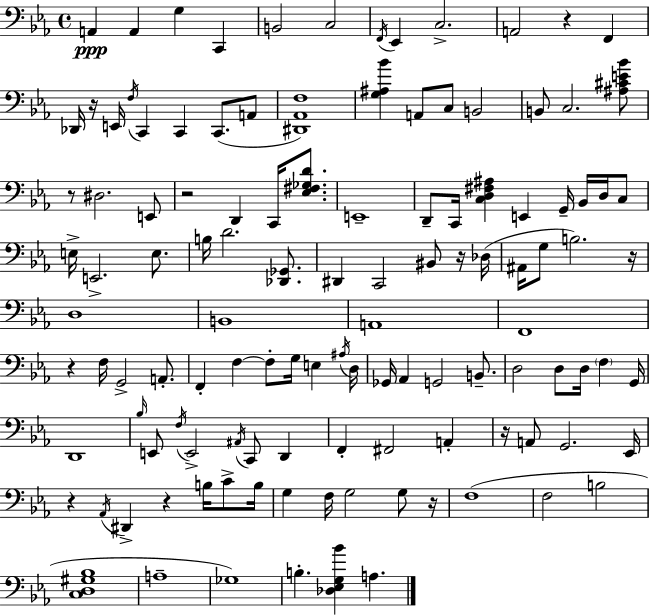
X:1
T:
M:C
L:1/8
K:Eb clef=bass
!ppp!=A,,2 =A,,2 G,2 C,,2 | =B,,4 C,4 | {/F,,/2} E,,2 !accent!C,6 | =A,,4 z2 F,,2 |
_D,,/2 z/2 =E,,/2 {/F,/2} C,,2 C,,2 (C,,3/2 =A,, | [^D,,A,,F,]8) | [G,^A,B]2 =A,, C, =B,,4 | =B,, C,6 [^A,^C=E_B] |
z ^D,6 =E,, | z4 D,,2 C,,/2 [E,^F,_G,D]3/2 | !tenuto!=E,,8 | !tenuto!D,, C,,/2 [C,D,^F,^A,]2 =E,,2 !tenuto!G,,/2 B,,/2 D,/2 C, |
!accent!=E,/2 !accent!=E,,6 =E,3/2 | =B,/2 D6 [_D,,_G,,]3/2 | ^D,,2 C,,4 ^B,, z/2 (_D,/2 | ^A,,/2 G, =B,6) z/2 |
D,8 | =B,,8 | =A,,8 | F,,8 |
z2 F,/2 !accent!G,,4 .=A,,3/2 | .F,,2 F,2- .F, G,/2 =E,2 {/^A,/2} D,/2 | _G,,/2 A,,2 =G,,4 !tenuto!=B,,3/2 | D,4 D, D,/2 F,2 G,,/2 |
D,,8 | {B,/2} =E,, {/F,/2} !accent!=E,,4 {/^A,,/2} C,, D,,2 | .F,,2 ^F,,4 .=A,,2 | z/2 =A,, G,,6 E,,/2 |
z2 {/A,,/2} !accent!^D,,2 z2 =B,/2 !accent!C =B,/2 | G,2 F,/2 G,4 G, z/2 | (F,8 | F,4 =B,4 |
[C,D,^G,B,]8 | !tenuto!=A,8 | _G,8) | .=B,3 [_D,E,G,_B]2 =A,3 |]